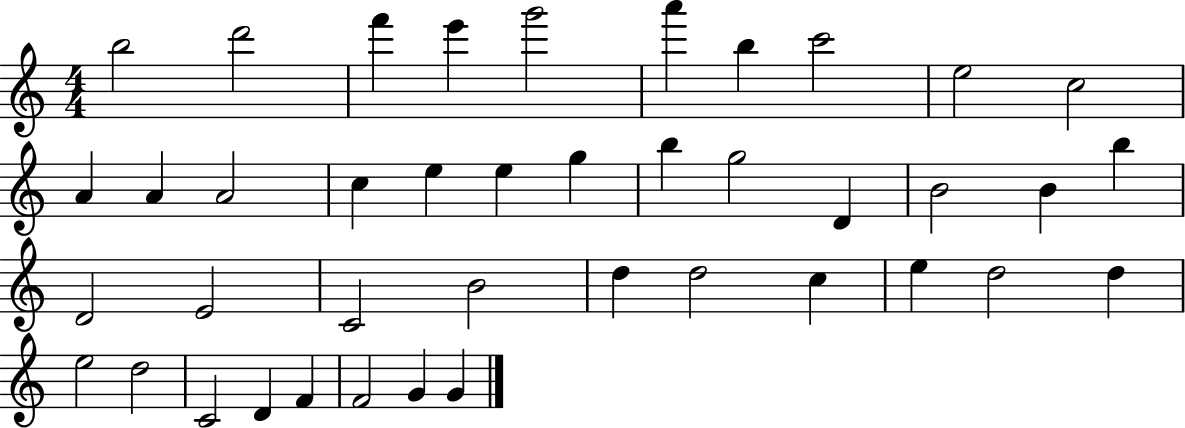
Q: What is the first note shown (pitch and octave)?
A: B5